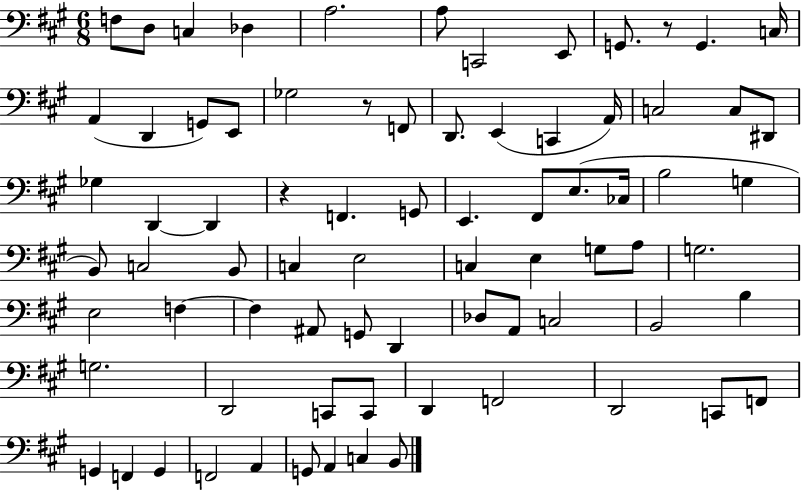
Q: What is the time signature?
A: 6/8